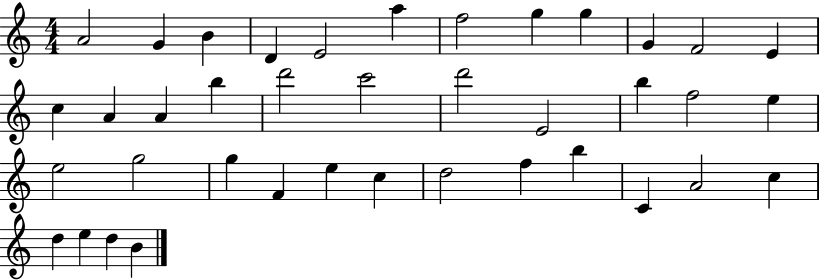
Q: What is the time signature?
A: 4/4